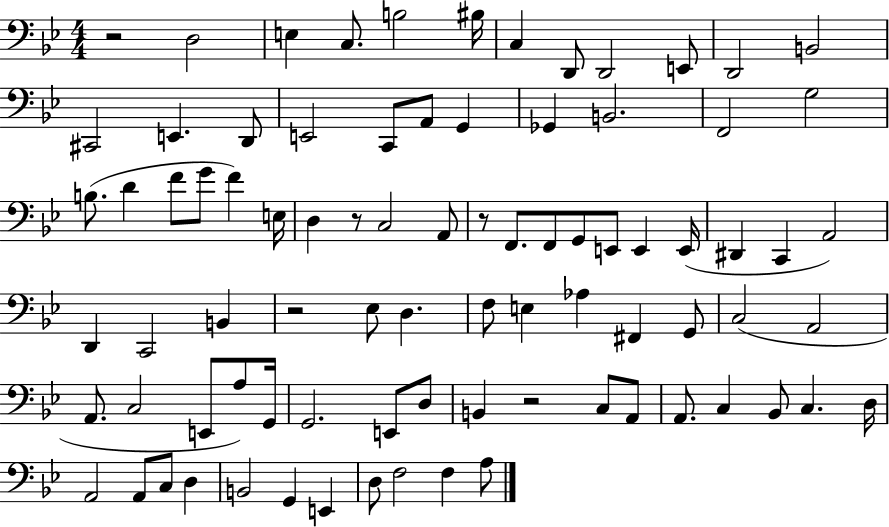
{
  \clef bass
  \numericTimeSignature
  \time 4/4
  \key bes \major
  r2 d2 | e4 c8. b2 bis16 | c4 d,8 d,2 e,8 | d,2 b,2 | \break cis,2 e,4. d,8 | e,2 c,8 a,8 g,4 | ges,4 b,2. | f,2 g2 | \break b8.( d'4 f'8 g'8 f'4) e16 | d4 r8 c2 a,8 | r8 f,8. f,8 g,8 e,8 e,4 e,16( | dis,4 c,4 a,2) | \break d,4 c,2 b,4 | r2 ees8 d4. | f8 e4 aes4 fis,4 g,8 | c2( a,2 | \break a,8. c2 e,8 a8) g,16 | g,2. e,8 d8 | b,4 r2 c8 a,8 | a,8. c4 bes,8 c4. d16 | \break a,2 a,8 c8 d4 | b,2 g,4 e,4 | d8 f2 f4 a8 | \bar "|."
}